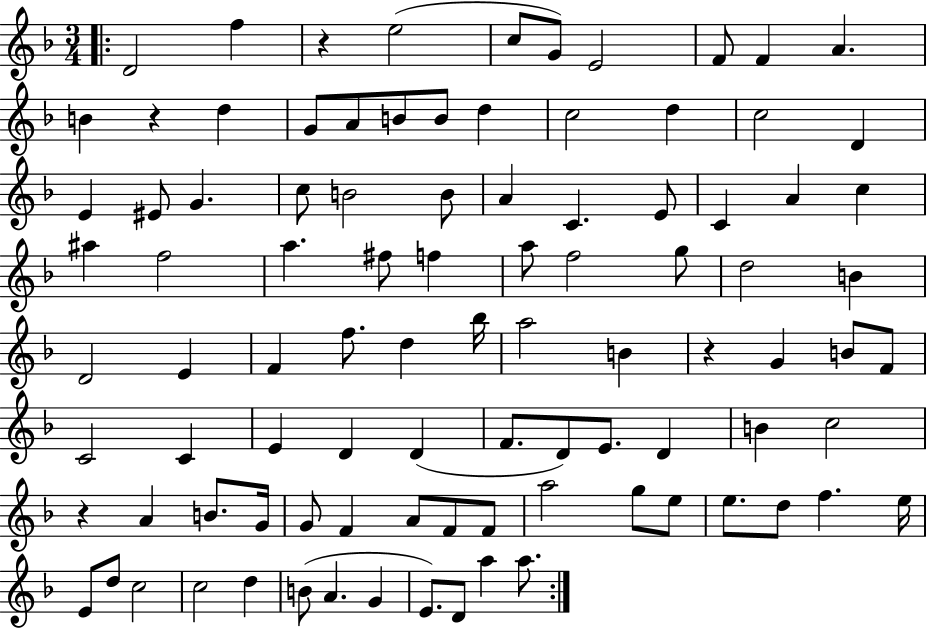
X:1
T:
M:3/4
L:1/8
K:F
|: D4 f2 | z2 (e4 | c G) E4 | F F2 A3 |
=B2 z2 d2 | G A =B =B d2 | c4 d2 | c4 D2 |
E2 ^E G3 | c =B4 =B | A2 C3 E | C2 A2 c2 |
^a2 f4 | a3 ^f =f2 | a f4 g | d4 =B2 |
D4 E2 | F2 f3/2 d2 b/2 | a4 =B2 | z2 G2 =B F |
C4 C2 | E2 D2 (D2 | F3/2 D) E3/2 D2 | =B2 c4 |
z2 A2 =B3/2 G/2 | G F2 A F F | a4 g e | e3/2 d f3 e/2 |
E d c4 | c4 d2 | (=B A3 G2 | E3/2) D a2 a3/2 :|